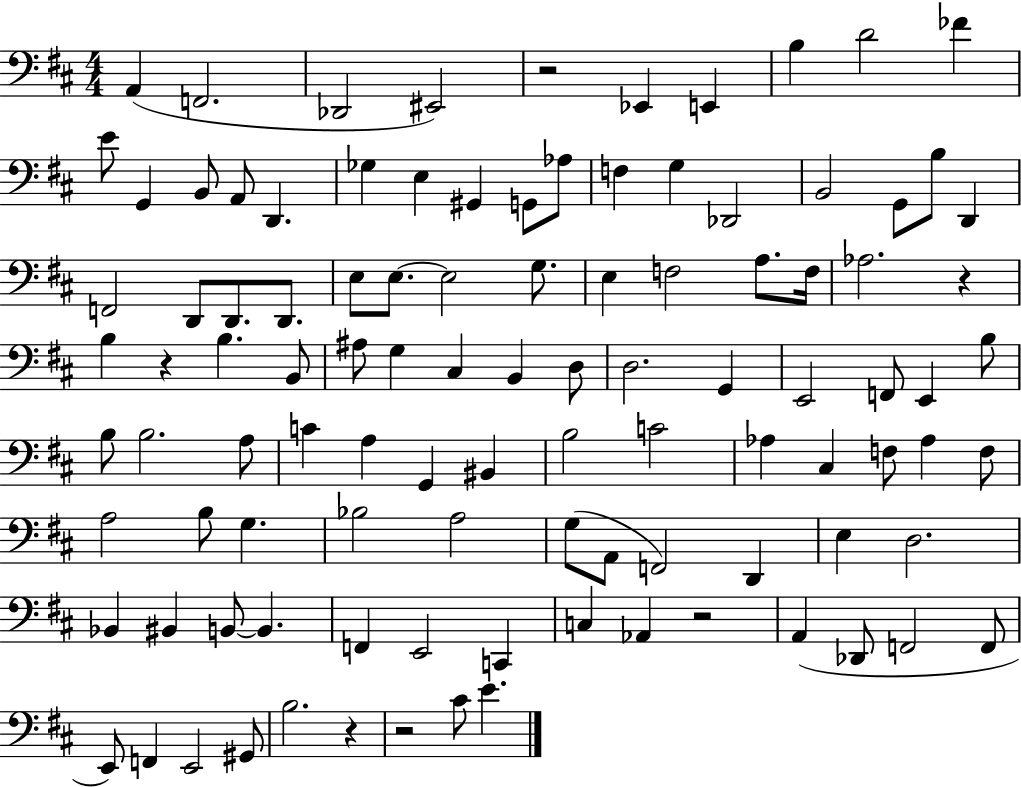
{
  \clef bass
  \numericTimeSignature
  \time 4/4
  \key d \major
  a,4( f,2. | des,2 eis,2) | r2 ees,4 e,4 | b4 d'2 fes'4 | \break e'8 g,4 b,8 a,8 d,4. | ges4 e4 gis,4 g,8 aes8 | f4 g4 des,2 | b,2 g,8 b8 d,4 | \break f,2 d,8 d,8. d,8. | e8 e8.~ e2 g8. | e4 f2 a8. f16 | aes2. r4 | \break b4 r4 b4. b,8 | ais8 g4 cis4 b,4 d8 | d2. g,4 | e,2 f,8 e,4 b8 | \break b8 b2. a8 | c'4 a4 g,4 bis,4 | b2 c'2 | aes4 cis4 f8 aes4 f8 | \break a2 b8 g4. | bes2 a2 | g8( a,8 f,2) d,4 | e4 d2. | \break bes,4 bis,4 b,8~ b,4. | f,4 e,2 c,4 | c4 aes,4 r2 | a,4( des,8 f,2 f,8 | \break e,8) f,4 e,2 gis,8 | b2. r4 | r2 cis'8 e'4. | \bar "|."
}